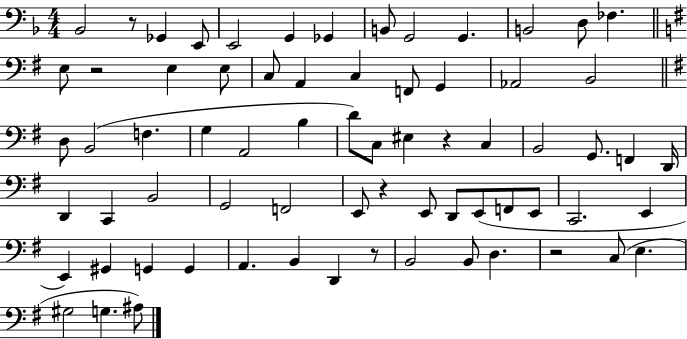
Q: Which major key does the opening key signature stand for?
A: F major